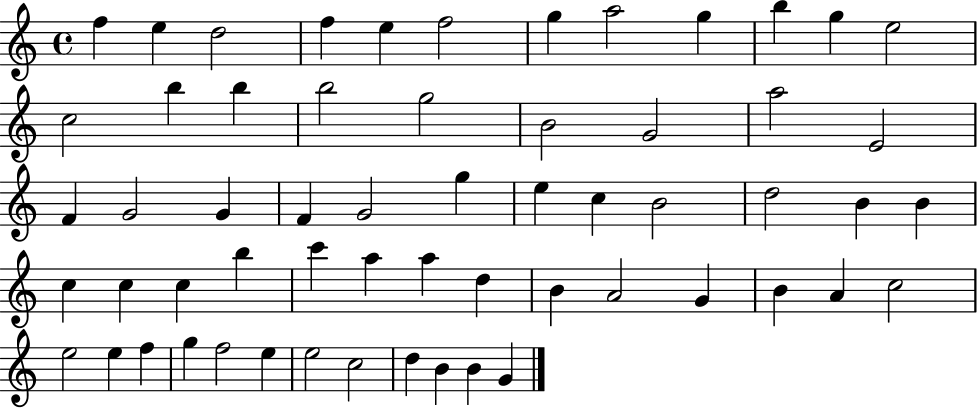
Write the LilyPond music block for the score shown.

{
  \clef treble
  \time 4/4
  \defaultTimeSignature
  \key c \major
  f''4 e''4 d''2 | f''4 e''4 f''2 | g''4 a''2 g''4 | b''4 g''4 e''2 | \break c''2 b''4 b''4 | b''2 g''2 | b'2 g'2 | a''2 e'2 | \break f'4 g'2 g'4 | f'4 g'2 g''4 | e''4 c''4 b'2 | d''2 b'4 b'4 | \break c''4 c''4 c''4 b''4 | c'''4 a''4 a''4 d''4 | b'4 a'2 g'4 | b'4 a'4 c''2 | \break e''2 e''4 f''4 | g''4 f''2 e''4 | e''2 c''2 | d''4 b'4 b'4 g'4 | \break \bar "|."
}